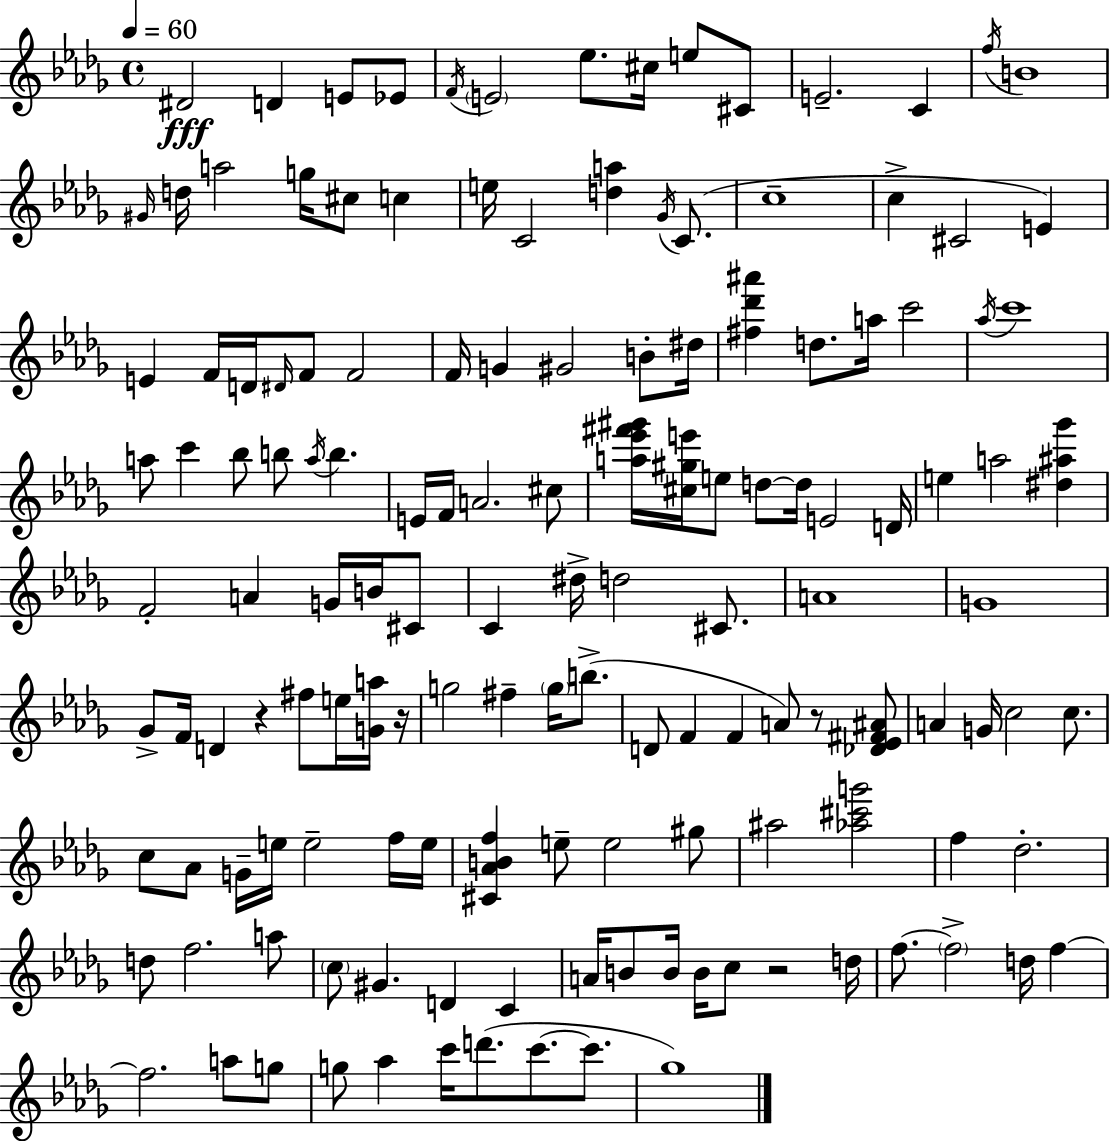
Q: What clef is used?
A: treble